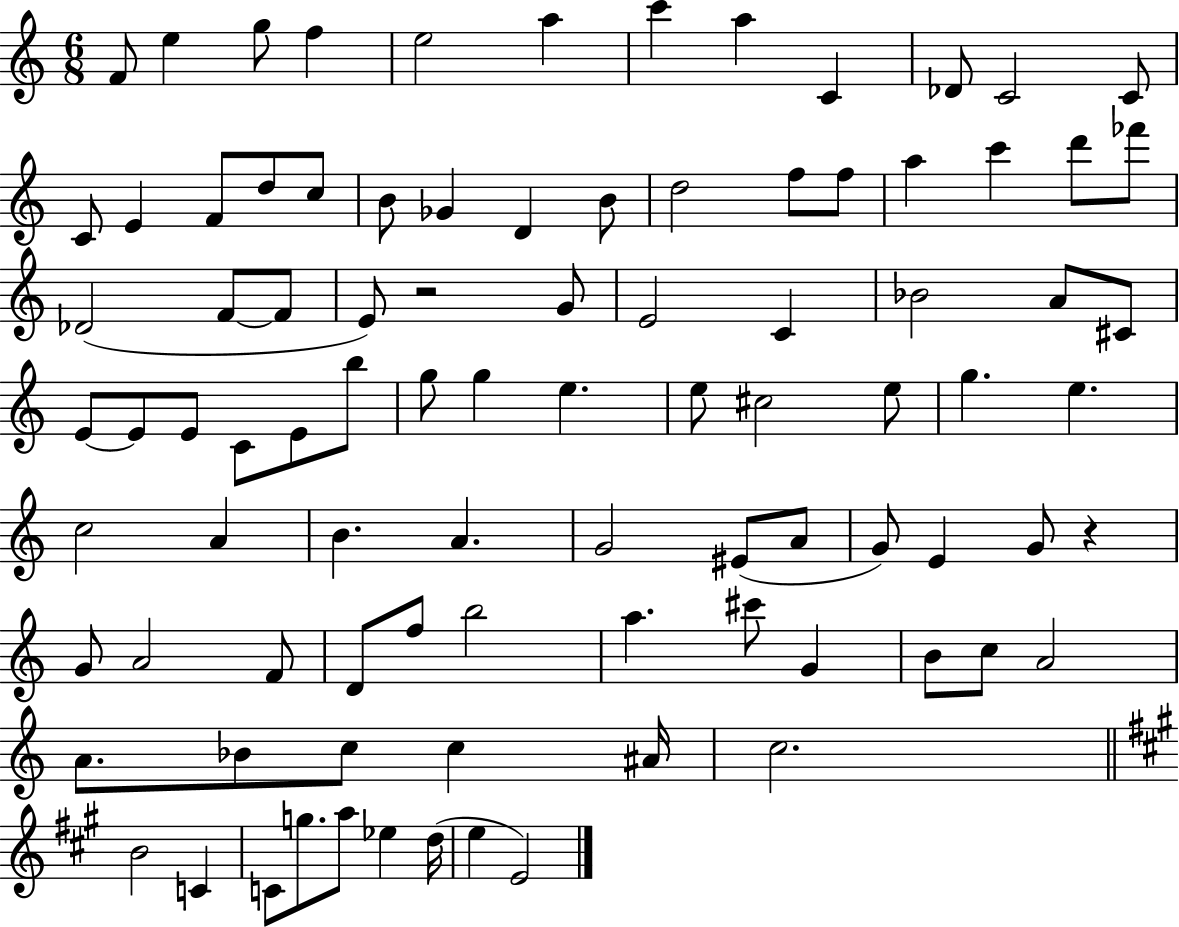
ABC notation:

X:1
T:
M:6/8
L:1/8
K:C
F e2 g f2 | e4 a2 | c'2 a2 C2 | _D C4 C |
C E2 F d c | B _G2 D2 B | d4 f f | a2 c'2 d' _f' |
(_D4 F- F | E) z4 G | E4 C2 | _B4 A ^C |
E- E E C E b | g g2 e3 | e ^c4 e | g3 e3 |
c4 A2 | B3 A3 | G4 (^E A | G) E2 G z2 |
G A4 F | D f b4 | a3 ^c' G2 | B c A4 |
A3/2 _B c c2 ^A/2 | c6 ||
K:A
B4 =C2 | =C =g3/2 a _e2 (d/2 | e2 E4) |]